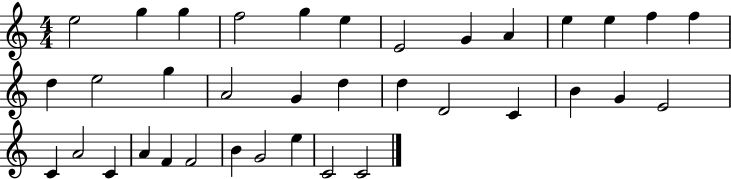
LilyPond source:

{
  \clef treble
  \numericTimeSignature
  \time 4/4
  \key c \major
  e''2 g''4 g''4 | f''2 g''4 e''4 | e'2 g'4 a'4 | e''4 e''4 f''4 f''4 | \break d''4 e''2 g''4 | a'2 g'4 d''4 | d''4 d'2 c'4 | b'4 g'4 e'2 | \break c'4 a'2 c'4 | a'4 f'4 f'2 | b'4 g'2 e''4 | c'2 c'2 | \break \bar "|."
}